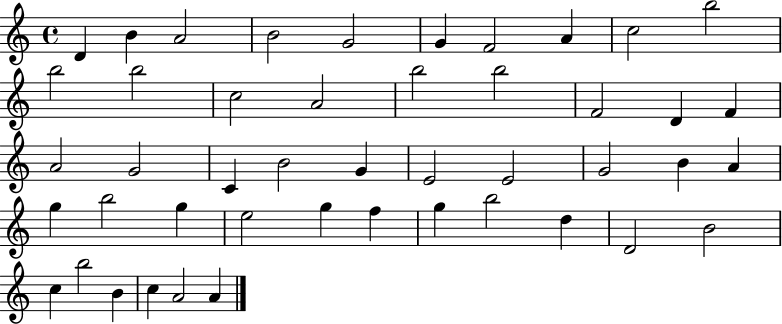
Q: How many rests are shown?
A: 0